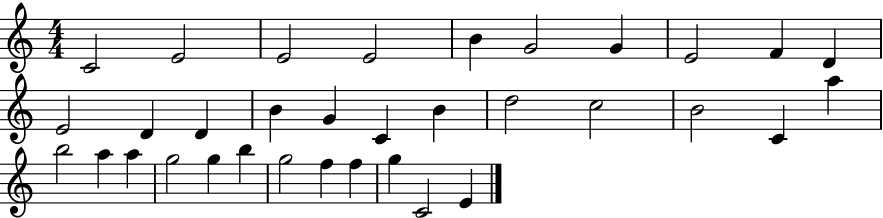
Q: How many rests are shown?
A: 0